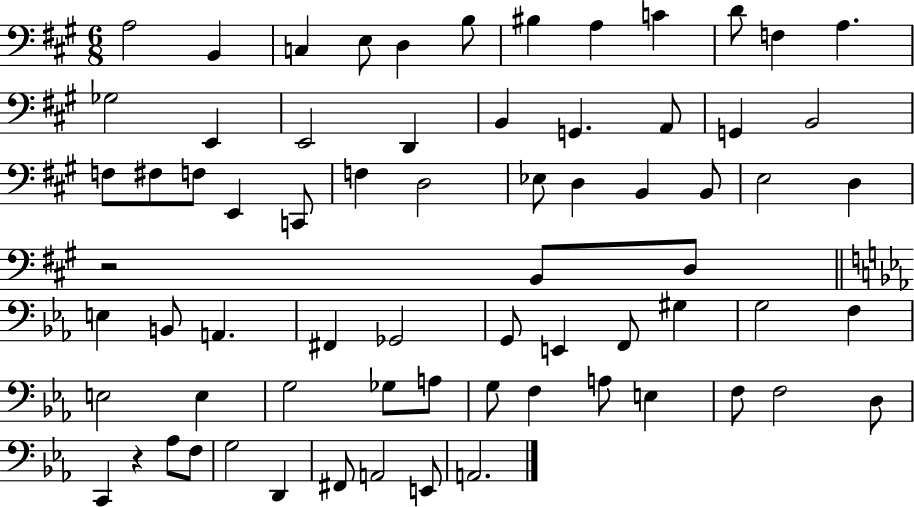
{
  \clef bass
  \numericTimeSignature
  \time 6/8
  \key a \major
  a2 b,4 | c4 e8 d4 b8 | bis4 a4 c'4 | d'8 f4 a4. | \break ges2 e,4 | e,2 d,4 | b,4 g,4. a,8 | g,4 b,2 | \break f8 fis8 f8 e,4 c,8 | f4 d2 | ees8 d4 b,4 b,8 | e2 d4 | \break r2 b,8 d8 | \bar "||" \break \key ees \major e4 b,8 a,4. | fis,4 ges,2 | g,8 e,4 f,8 gis4 | g2 f4 | \break e2 e4 | g2 ges8 a8 | g8 f4 a8 e4 | f8 f2 d8 | \break c,4 r4 aes8 f8 | g2 d,4 | fis,8 a,2 e,8 | a,2. | \break \bar "|."
}